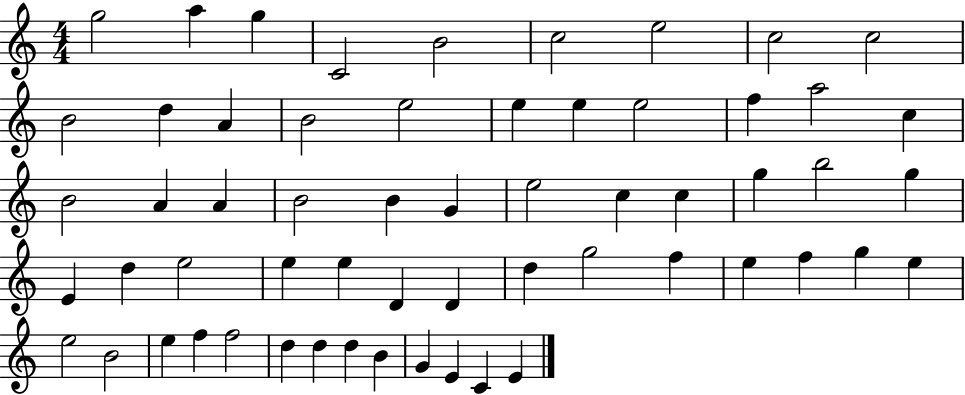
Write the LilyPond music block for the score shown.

{
  \clef treble
  \numericTimeSignature
  \time 4/4
  \key c \major
  g''2 a''4 g''4 | c'2 b'2 | c''2 e''2 | c''2 c''2 | \break b'2 d''4 a'4 | b'2 e''2 | e''4 e''4 e''2 | f''4 a''2 c''4 | \break b'2 a'4 a'4 | b'2 b'4 g'4 | e''2 c''4 c''4 | g''4 b''2 g''4 | \break e'4 d''4 e''2 | e''4 e''4 d'4 d'4 | d''4 g''2 f''4 | e''4 f''4 g''4 e''4 | \break e''2 b'2 | e''4 f''4 f''2 | d''4 d''4 d''4 b'4 | g'4 e'4 c'4 e'4 | \break \bar "|."
}